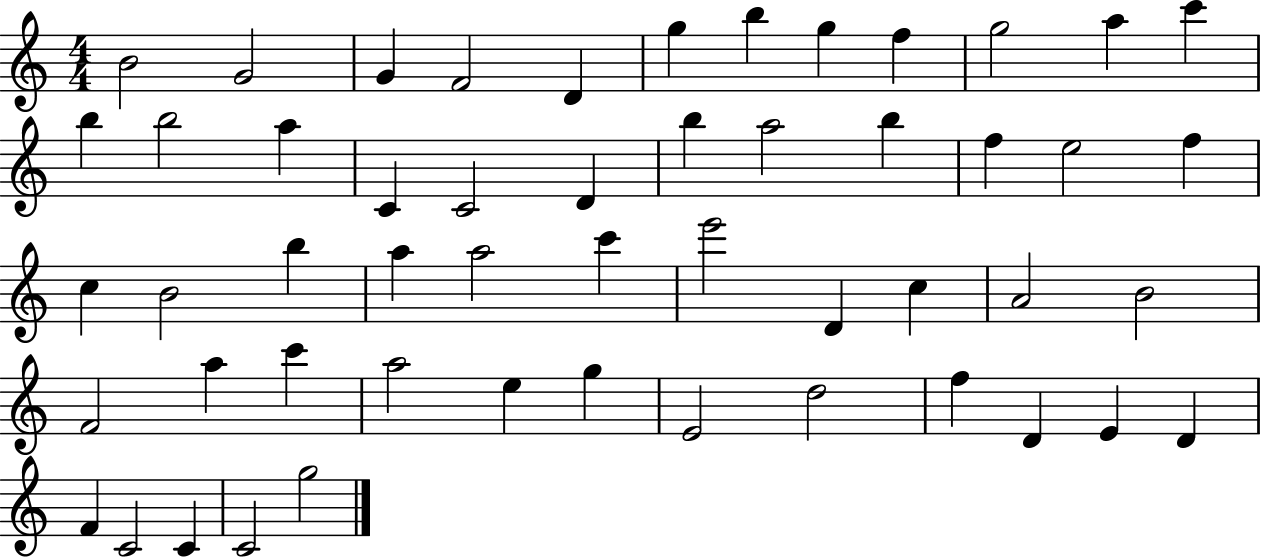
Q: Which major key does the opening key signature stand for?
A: C major